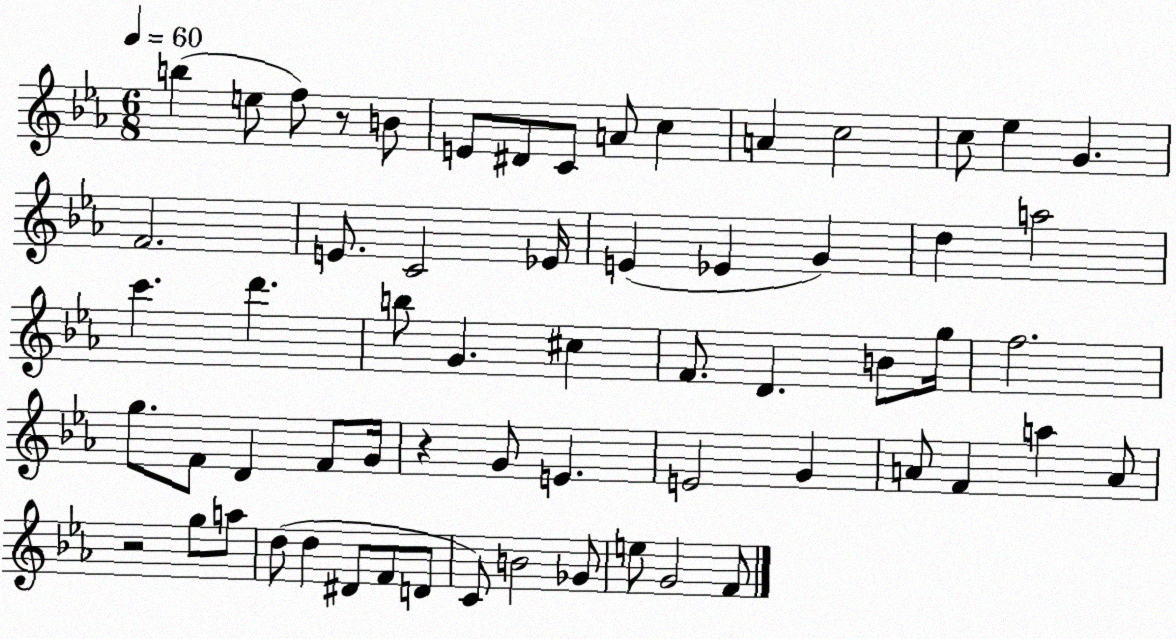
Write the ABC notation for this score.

X:1
T:
M:6/8
L:1/8
Q:1/4=60
K:Eb
(=b2 =e f) z =B | =E ^D C =A c2 | =A2 c4 | c e2 G3 |
F6 | =E3/2 C4 _E/2 | (=E2 _E2 G2) | d2 =a4 |
c'3 d'3 | =b G3 ^c2 | F3/2 D3 =B g/2 | f6 |
g3/2 F D2 F G/2 | z2 G =E3 | =E4 G2 | =A F2 =a2 =A |
z4 g =a | (d d2 ^D F =D | C) =B4 _G | =e G4 F |]